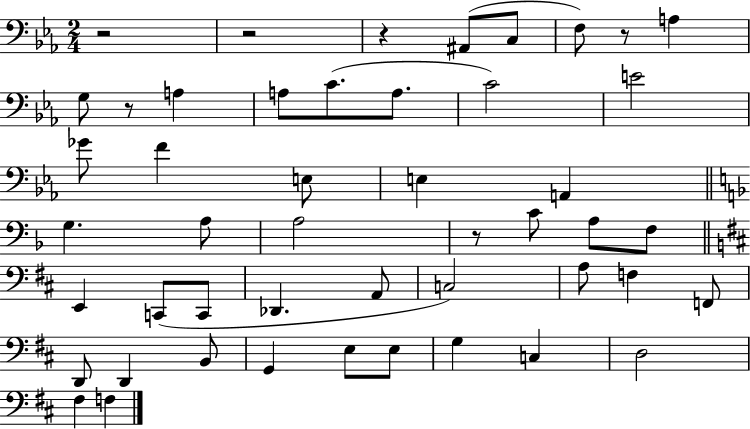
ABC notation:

X:1
T:
M:2/4
L:1/8
K:Eb clef=bass
z4 | z4 | z2 (^A,, C, | F,) z =A,2 |
G, z =A,2 | =A, (C3/2 =A,3/2 | C4) | =E4 |
_G F2 =E, | =E,2 =A,,2 ||
K:F clef=bass
G,3 A, | A,4 | z C A, F, ||
K:Bm clef=bass
E,,2 (=C,, =C,, | _D,,3 A,, | =C,4) | A, =F,2 =F,, |
D,, D,,2 B,, | G,,2 E, E, | G,2 =C,2 | D,4 |
F,2 =F,2 |]